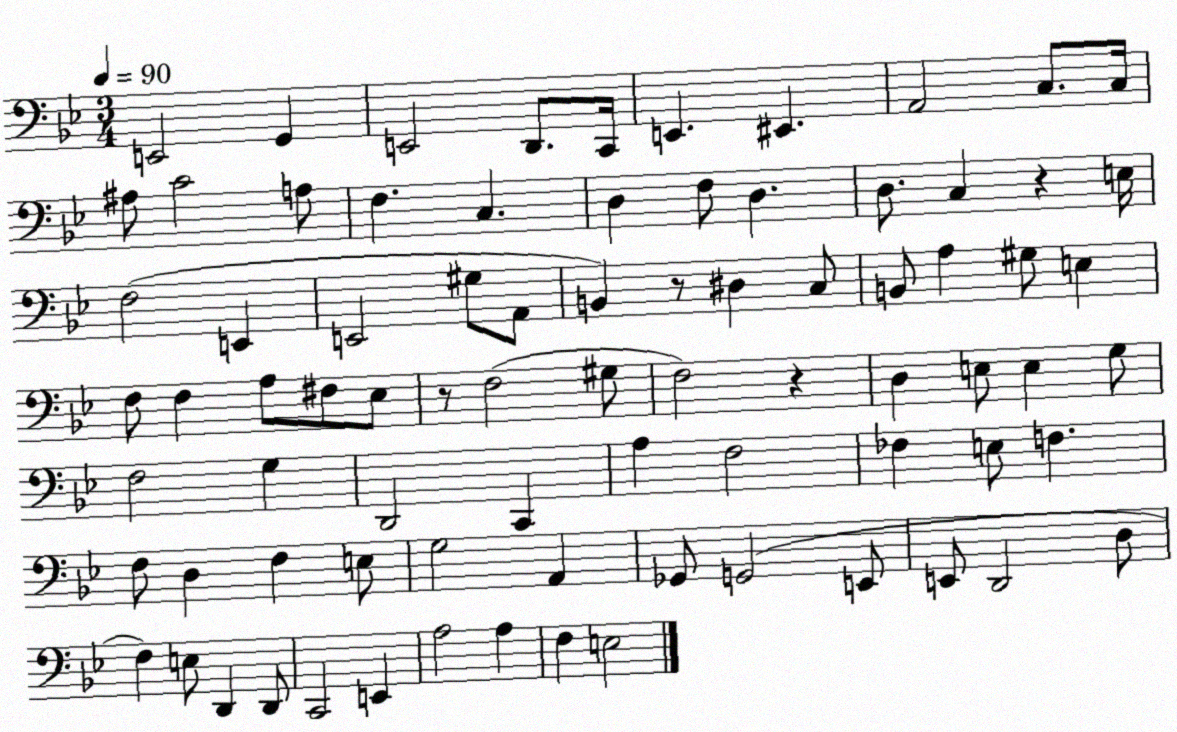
X:1
T:
M:3/4
L:1/8
Q:1/4=90
K:Bb clef=bass
=E,,4 G,,2 | =E,,4 D,,3/2 C,,/2 | =E,,3 ^E,,3 | A,,4 C,3/2 C,/2 |
^A, C4 =A, | F,3 C,3 | D,2 F, D,3 | D,3/2 C,2 z2 =E,/2 |
(F,4 =E,,2 | =E,,4 ^G, A,, | =B,,2) z ^D,2 C, | =B,, A,2 ^G, =E,2 |
F, F,2 A, ^F, E, | z (F,4 ^G, | F,4) z2 | D,2 =E, =E,2 G, |
F,4 G,2 | D,,4 C,,2 | A,2 F,4 | _F,2 =E, =F,3 |
F, D,2 F,2 =E, | G,4 A,,2 | _G,, (=G,,4 =E,, | =E,, D,,4 D, |
F,2) =E, D,,2 D,, | C,,4 =E,,2 | A,4 A,2 | F,2 =E,4 |]